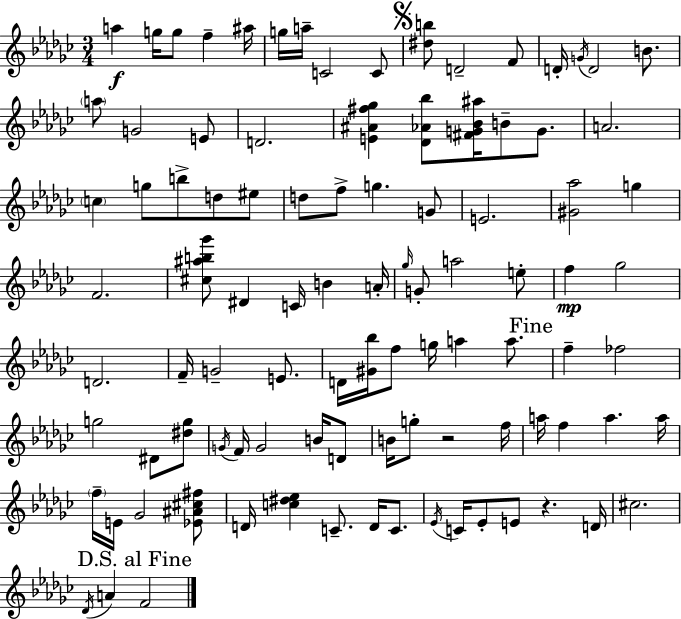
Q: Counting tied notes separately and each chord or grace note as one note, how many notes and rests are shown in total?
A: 97